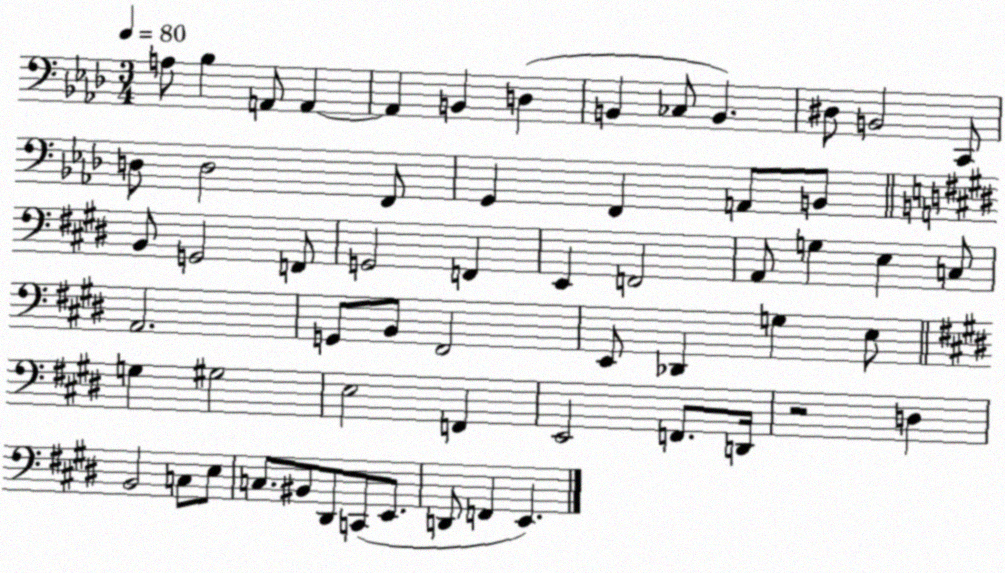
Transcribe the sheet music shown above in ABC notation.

X:1
T:
M:3/4
L:1/8
Q:1/4=80
K:Ab clef=bass
=A, B,2 =A,, =A,,2- | =A,,2 =B,,2 (=D,2 | =B,,2 _C, =B,,3) | ^D, =B,,4 C,, |
=D, =D,4 F,, | G,,2 F,,2 =A,, =B,, ||
K:E clef=bass
B,, =G,,4 =F,, | =G,,4 =F,,2 | E,,2 =F,,4 | A,, =G,2 E,2 =C, |
A,,6 | =G,, B,, F,,4 | E,, _D,,2 =G,2 E, ||
K:E clef=bass
=G,2 ^G,4 | E,4 =F,,2 | E,,4 =F,,3/2 =D,,/2 | z4 =D,2 |
B,,4 =C, E, | =C,3/2 ^B,, D,, (=C,, E,,3/2 | =D,, =F,,2 E,,3) |]